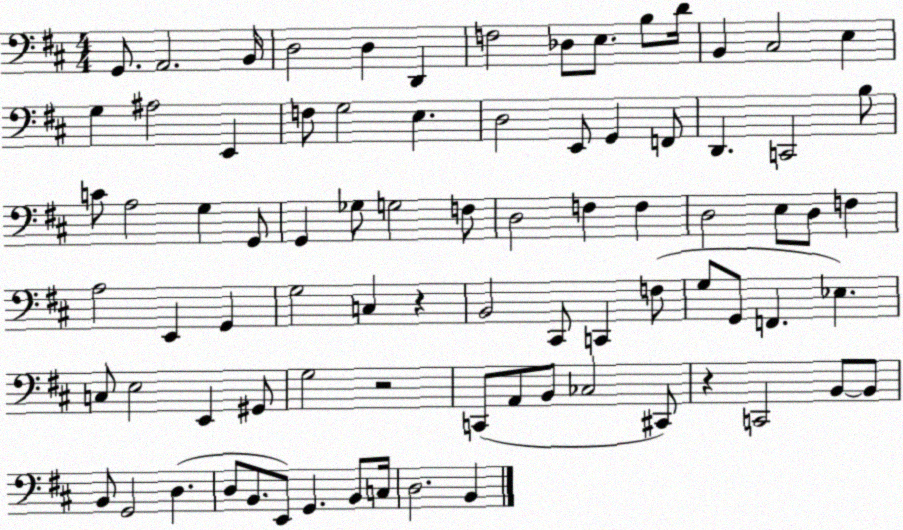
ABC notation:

X:1
T:
M:4/4
L:1/8
K:D clef=bass
G,,3/2 A,,6 B,,/2 | D,4 D,2 D,,2 | =F,4 _D, E,3/2 B, =D/2 | B,,2 C,4 E,2 |
G,2 ^A,4 E,,2 | =F, G,4 E,3 | D,4 E,, G,,2 =F,, | D,,3 =C,,4 B, |
=C A,4 G,2 G,, | G,,2 _G, =G,4 =F, | D,4 =F,2 =F,2 | D,4 E, D, =F,2 |
A,4 E,,2 G,,2 | G,4 =C,2 z2 | B,,4 C,, =C,,2 (=F, | G, G,, =F,,3 _E,3) |
=C, E,4 E,,2 ^G,, | G,4 z4 | (=C,, A,, B,, _C,4 ^C,,) | z2 =C,,4 B,,- B,, |
B,, G,,4 (D,3 | D, B,,3/2 E,,) G,,3 B,, =C,/2 | D,6 B,,2 |]